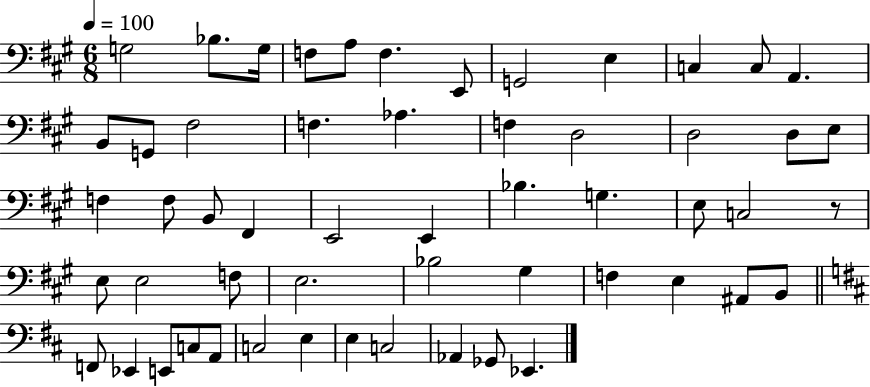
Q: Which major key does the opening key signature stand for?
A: A major